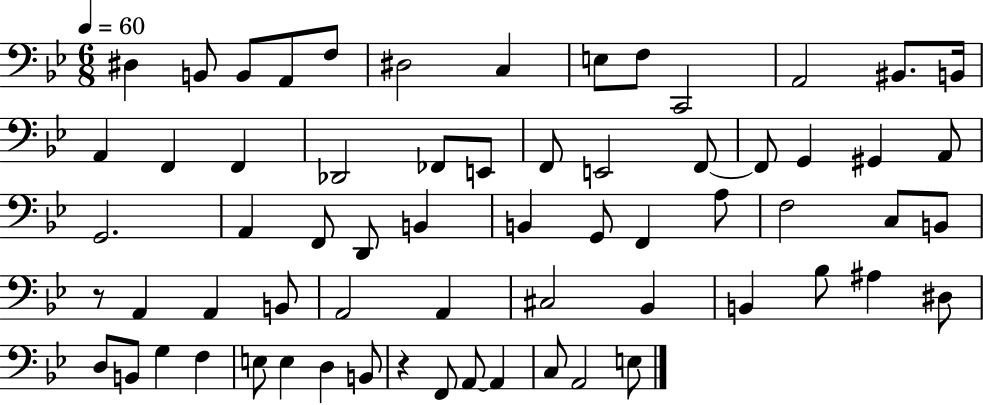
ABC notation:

X:1
T:
M:6/8
L:1/8
Q:1/4=60
K:Bb clef=bass
^D,2 =B,, =B,, A,, F, | ^D,4 C,2 | =E, F, C,,4 | A,,4 ^B,,3/2 =B,,/2 |
A,,2 F,,2 F,,2 | _D,,4 _F,, =E,, | F,, =E,,4 F,,- | F,, G,,2 ^G,,2 A,, |
G,,6 | A,,2 F,, D,, =B,,2 | =B,,2 G,, F,,2 A, | F,4 C, =B,, |
z A,,2 A,,2 =B,, | A,,4 A,,2 | ^C,4 B,,2 | =B,,2 _B, ^A,2 ^D, |
D, =B,, G,2 F,2 | =E, =E,2 D,2 =B,, | z2 F,, A,,- A,,2 | C, A,,4 =E, |]